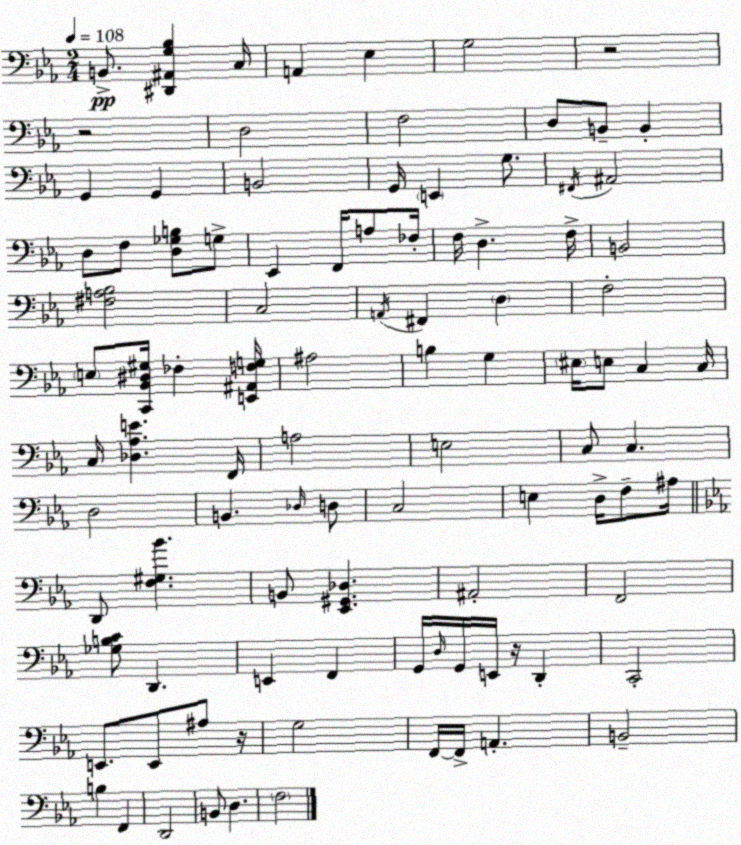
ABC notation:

X:1
T:
M:2/4
L:1/8
Q:1/4=108
K:Cm clef=bass
!pp!!accent!=B,,3/2 [^D,,^A,,G,_B,]2 C,/2 | =A,,2 E,2 | G,4 | z4 |
z4 | D,4 | F,4 | D, !tenuto!=B,, .=B,,2 |
G,,2 G,,2 | =B,,4 | G,,/2 =E,,2 G,3/2 | {/^F,,/2} ^A,,4 |
D, F, [D,_G,=B,] !accent!=G, | E,,2 F,,/2 =A, ._F,/2 | F,/2 !accent!D,3 !accent!F,/2 | =B,,4 |
[^F,=A,B,]4 | C,4 | {/=A,,/2} ^F,,2 D,2 | .F,4 |
=E, [C,,B,,^D,^G,]/2 ._F,2 [=E,,^A,,=F,=G,]/2 | ^A,4 | =B,2 G,2 | ^E,/2 =E, C,2 C,/2 |
C,/2 [_D,A,=E]3 F,,/2 | =A,4 | =E,4 | C, C,3 |
D,4 | =B,,3 {_D,/2} =D, | C,4 | =E,2 !accent!D,/2 !tenuto!F, ^A,/2 ||
K:Eb clef=bass
D,, [F,^G,B]3 | =B,, [E,,^G,,_D,]3 | .^A,,4 | F,,4 |
[_G,=B,C] D,,3 | =E,,2 F,,2 | G,,/2 {D,/2} G,,/2 =E,,/2 z/2 .D,,2 | .C,,4 |
=E,,3/2 =E,, ^A, z/2 | G,4 | F,,/2- !accent!F,,/2 .=A,,3 | !tenuto!=B,,4 |
=B,2 F,,2 | D,,4 | =B,, D,3 | F,4 |]